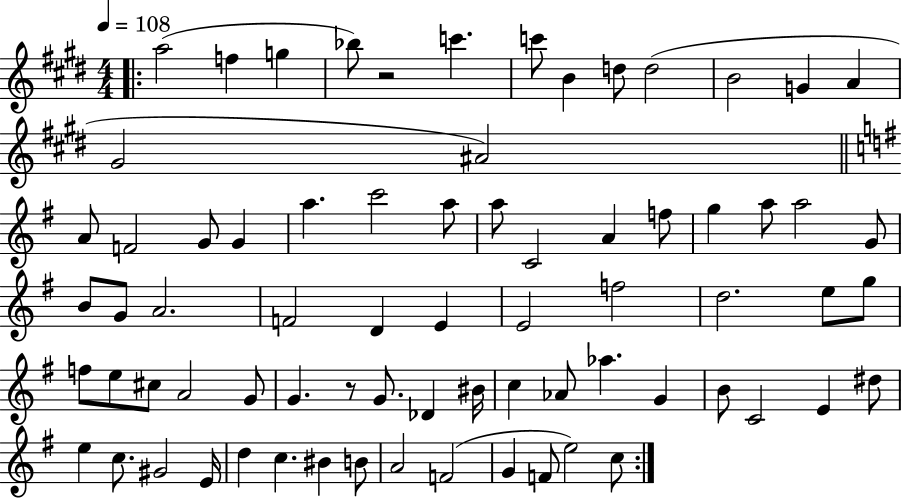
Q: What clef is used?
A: treble